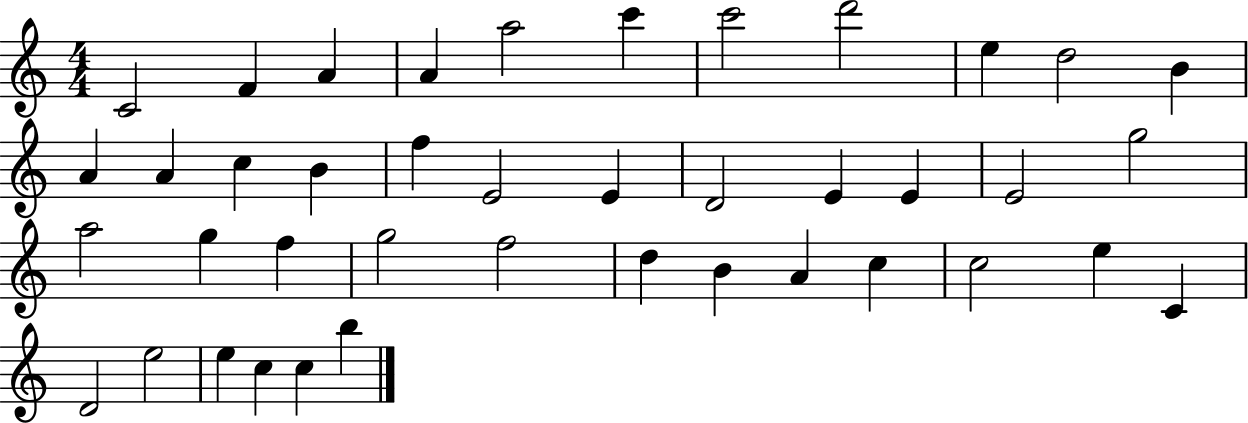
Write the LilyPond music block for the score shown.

{
  \clef treble
  \numericTimeSignature
  \time 4/4
  \key c \major
  c'2 f'4 a'4 | a'4 a''2 c'''4 | c'''2 d'''2 | e''4 d''2 b'4 | \break a'4 a'4 c''4 b'4 | f''4 e'2 e'4 | d'2 e'4 e'4 | e'2 g''2 | \break a''2 g''4 f''4 | g''2 f''2 | d''4 b'4 a'4 c''4 | c''2 e''4 c'4 | \break d'2 e''2 | e''4 c''4 c''4 b''4 | \bar "|."
}